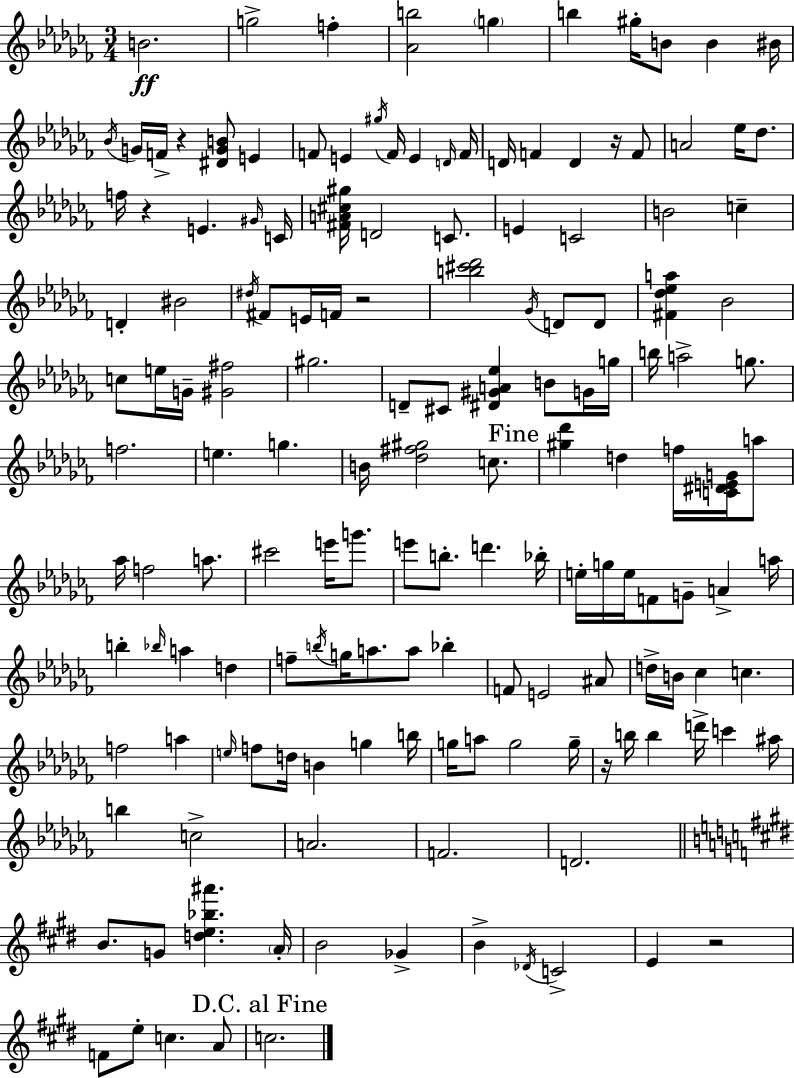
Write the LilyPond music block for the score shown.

{
  \clef treble
  \numericTimeSignature
  \time 3/4
  \key aes \minor
  b'2.\ff | g''2-> f''4-. | <aes' b''>2 \parenthesize g''4 | b''4 gis''16-. b'8 b'4 bis'16 | \break \acciaccatura { bes'16 } g'16 f'16-> r4 <dis' g' b'>8 e'4 | f'8 e'4 \acciaccatura { gis''16 } f'16 e'4 \grace { d'16 } f'16 | d'16 f'4 d'4 r16 f'8 | a'2 ees''16 des''8. | \break f''16 r4 e'4. \grace { gis'16 } c'16 | <fis' a' cis'' gis''>16 d'2 c'8. | e'4 c'2 | b'2 c''4-- | \break d'4-. bis'2 | \acciaccatura { dis''16 } fis'8 e'16 f'16 r2 | <b'' cis''' des'''>2 \acciaccatura { ges'16 } d'8 d'8 | <fis' des'' ees'' a''>4 bes'2 | \break c''8 e''16 g'16-- <gis' fis''>2 | gis''2. | d'8-- cis'8 <dis' gis' a' ees''>4 b'8 g'16 g''16 | b''16 a''2-> g''8. | \break f''2. | e''4. g''4. | b'16 <des'' fis'' gis''>2 c''8. | \once \override Score.RehearsalMark.break-visibility = #begin-of-line-invisible \once \override Score.RehearsalMark.self-alignment-X = #RIGHT \mark "Fine" <gis'' des'''>4 d''4 f''16 <c' dis' e' g'>16 a''8 | \break aes''16 f''2 a''8. | cis'''2 e'''16 g'''8. | e'''8 b''8.-. d'''4. bes''16-. | e''16-. g''16 e''16 f'8 g'8-- a'4-> a''16 | \break b''4-. \grace { bes''16 } a''4 d''4 | f''8-- \acciaccatura { b''16 } g''16 a''8. a''8 bes''4-. | f'8 e'2 ais'8 | d''16-> b'16 ces''4 c''4. | \break f''2 a''4 | \grace { e''16 } f''8 d''16 b'4 g''4 b''16 | g''16 a''8 g''2 g''16-- | r16 b''16 b''4 d'''16-> c'''4 ais''16 | \break b''4 c''2-> | a'2. | f'2. | d'2. | \break \bar "||" \break \key e \major b'8. g'8 <d'' e'' bes'' ais'''>4. \parenthesize a'16-. | b'2 ges'4-> | b'4-> \acciaccatura { des'16 } c'2-> | e'4 r2 | \break f'8 e''8-. c''4. a'8 | c''2. | \once \override Score.RehearsalMark.break-visibility = #begin-of-line-invisible \once \override Score.RehearsalMark.self-alignment-X = #RIGHT \mark "D.C. al Fine" \bar "|."
}